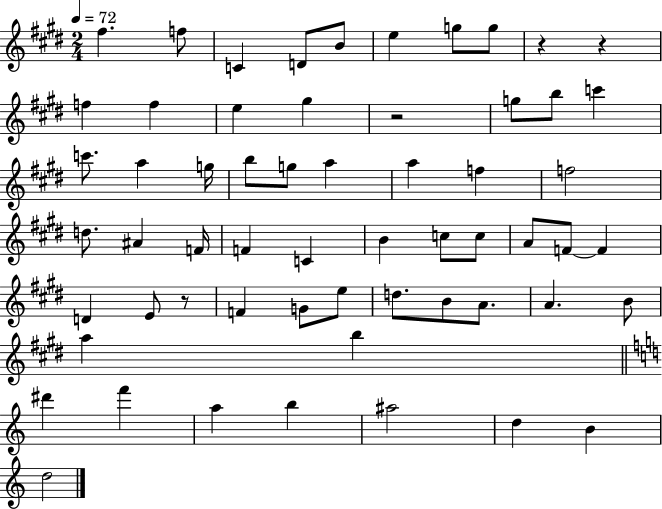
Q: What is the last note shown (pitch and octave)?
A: D5